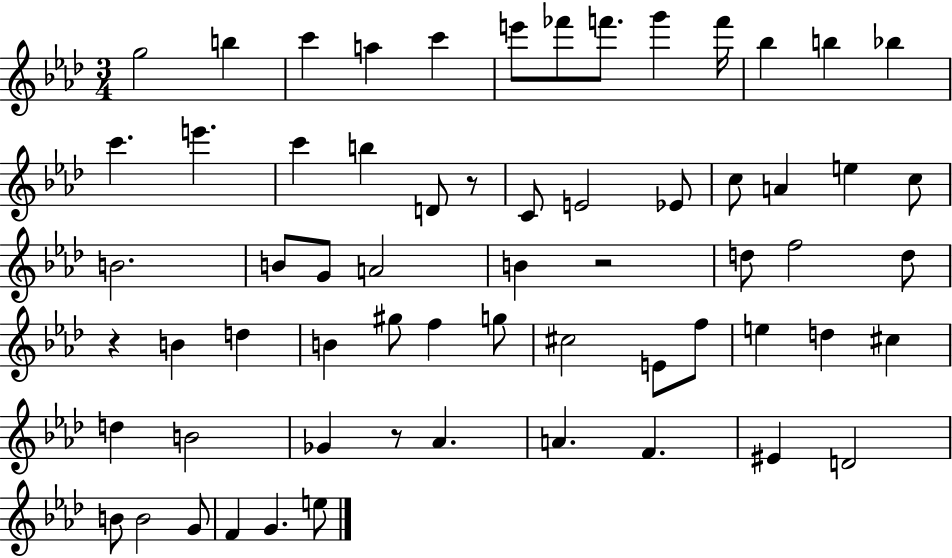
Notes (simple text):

G5/h B5/q C6/q A5/q C6/q E6/e Fb6/e F6/e. G6/q F6/s Bb5/q B5/q Bb5/q C6/q. E6/q. C6/q B5/q D4/e R/e C4/e E4/h Eb4/e C5/e A4/q E5/q C5/e B4/h. B4/e G4/e A4/h B4/q R/h D5/e F5/h D5/e R/q B4/q D5/q B4/q G#5/e F5/q G5/e C#5/h E4/e F5/e E5/q D5/q C#5/q D5/q B4/h Gb4/q R/e Ab4/q. A4/q. F4/q. E#4/q D4/h B4/e B4/h G4/e F4/q G4/q. E5/e